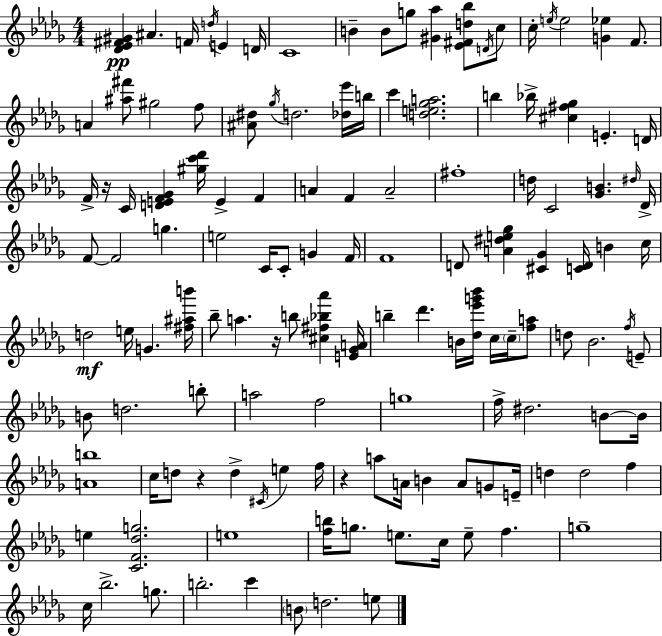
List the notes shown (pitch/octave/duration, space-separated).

[Db4,Eb4,F#4,G#4]/q A#4/q. F4/s {D5/s} E4/q D4/s C4/w B4/q B4/e G5/e [G#4,Ab5]/q [Eb4,F#4,D5,Bb5]/e {D4/s} C5/e C5/s {E5/s} E5/h [G4,Eb5]/q F4/e. A4/q [A#5,F#6]/e G#5/h F5/e [A#4,D#5]/e {Gb5/s} D5/h. [Db5,Eb6]/s B5/s C6/q [D5,E5,Gb5,A5]/h. B5/q Bb5/s [C#5,F#5,Gb5]/q E4/q. D4/s F4/s R/s C4/s [D4,E4,F4,Gb4]/q [G#5,C6,Db6]/s E4/q F4/q A4/q F4/q A4/h F#5/w D5/s C4/h [Gb4,B4]/q. {D#5/s} Db4/s F4/e F4/h G5/q. E5/h C4/s C4/e G4/q F4/s F4/w D4/e [A4,D#5,E5,Gb5]/q [C#4,Gb4]/q [C4,D4]/s B4/q C5/s D5/h E5/s G4/q. [F#5,A#5,B6]/s Bb5/e A5/q. R/s B5/e [C#5,F#5,Bb5,Ab6]/q [E4,Gb4,A4]/s B5/q Db6/q. B4/s [Db5,Eb6,G6,Bb6]/s C5/s C5/s [F5,A5]/e D5/e Bb4/h. {F5/s} E4/e B4/e D5/h. B5/e A5/h F5/h G5/w F5/s D#5/h. B4/e B4/s [A4,B5]/w C5/s D5/e R/q D5/q {C#4/s} E5/q F5/s R/q A5/e A4/s B4/q A4/e G4/e E4/s D5/q D5/h F5/q E5/q [C4,F4,Db5,G5]/h. E5/w [F5,B5]/s G5/e. E5/e. C5/s E5/e F5/q. G5/w C5/s Bb5/h. G5/e. B5/h. C6/q B4/e D5/h. E5/e